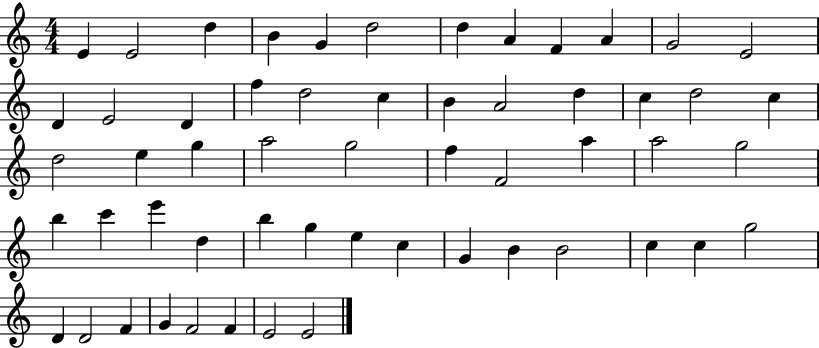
X:1
T:
M:4/4
L:1/8
K:C
E2 E4 d2 | B2 G2 d4 | d2 A2 F2 A2 | G4 E4 |
D2 E4 D2 | f2 d4 c2 | B2 A4 d2 | c2 d4 c2 |
d4 e2 g2 | a4 g4 | f2 F4 a2 | a4 g4 |
b2 c'2 e'2 d2 | b2 g2 e2 c2 | G2 B2 B4 | c2 c2 g4 |
D2 D4 F2 | G2 F4 F2 | E4 E4 |]